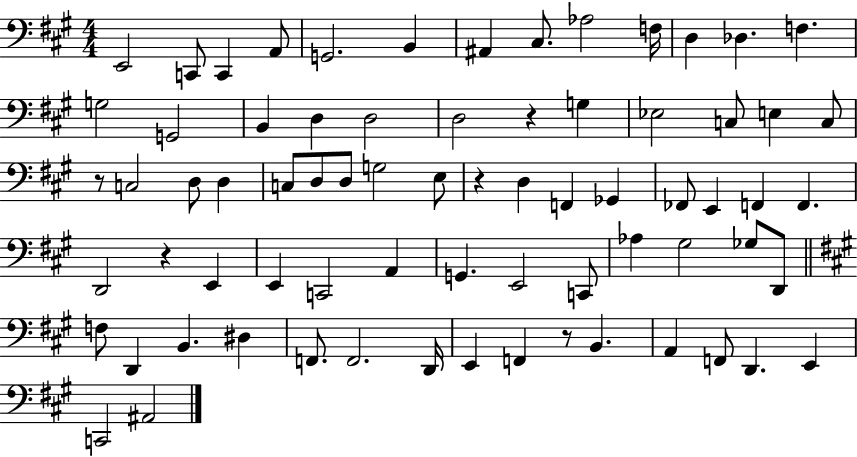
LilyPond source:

{
  \clef bass
  \numericTimeSignature
  \time 4/4
  \key a \major
  e,2 c,8 c,4 a,8 | g,2. b,4 | ais,4 cis8. aes2 f16 | d4 des4. f4. | \break g2 g,2 | b,4 d4 d2 | d2 r4 g4 | ees2 c8 e4 c8 | \break r8 c2 d8 d4 | c8 d8 d8 g2 e8 | r4 d4 f,4 ges,4 | fes,8 e,4 f,4 f,4. | \break d,2 r4 e,4 | e,4 c,2 a,4 | g,4. e,2 c,8 | aes4 gis2 ges8 d,8 | \break \bar "||" \break \key a \major f8 d,4 b,4. dis4 | f,8. f,2. d,16 | e,4 f,4 r8 b,4. | a,4 f,8 d,4. e,4 | \break c,2 ais,2 | \bar "|."
}